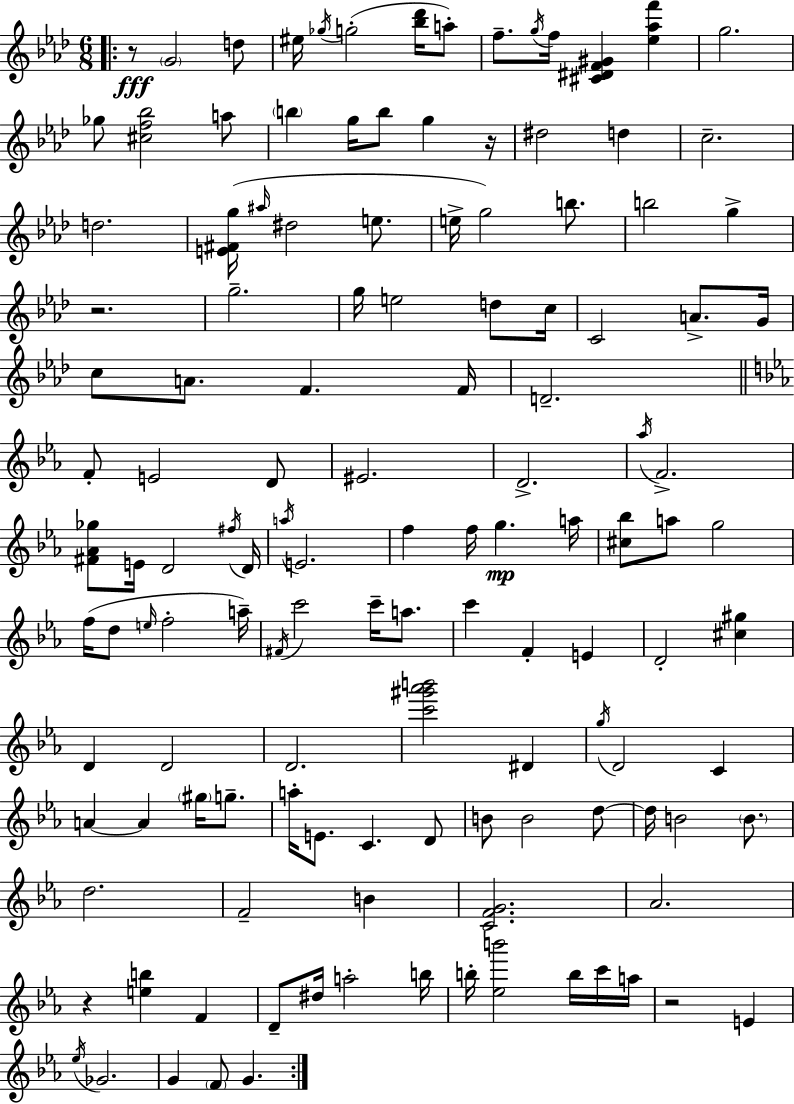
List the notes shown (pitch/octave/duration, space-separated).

R/e G4/h D5/e E#5/s {Gb5/s} G5/h [Bb5,Db6]/s A5/e F5/e. {G5/s} F5/s [C#4,D#4,F4,G#4]/q [Eb5,Ab5,F6]/q G5/h. Gb5/e [C#5,F5,Bb5]/h A5/e B5/q G5/s B5/e G5/q R/s D#5/h D5/q C5/h. D5/h. [E4,F#4,G5]/s {A#5/s} D#5/h E5/e. E5/s G5/h B5/e. B5/h G5/q R/h. G5/h. G5/s E5/h D5/e C5/s C4/h A4/e. G4/s C5/e A4/e. F4/q. F4/s D4/h. F4/e E4/h D4/e E#4/h. D4/h. {Ab5/s} F4/h. [F#4,Ab4,Gb5]/e E4/s D4/h {F#5/s} D4/s {A5/s} E4/h. F5/q F5/s G5/q. A5/s [C#5,Bb5]/e A5/e G5/h F5/s D5/e {E5/s} F5/h A5/s {F#4/s} C6/h C6/s A5/e. C6/q F4/q E4/q D4/h [C#5,G#5]/q D4/q D4/h D4/h. [C6,G#6,Ab6,B6]/h D#4/q {G5/s} D4/h C4/q A4/q A4/q G#5/s G5/e. A5/s E4/e. C4/q. D4/e B4/e B4/h D5/e D5/s B4/h B4/e. D5/h. F4/h B4/q [C4,F4,G4]/h. Ab4/h. R/q [E5,B5]/q F4/q D4/e D#5/s A5/h B5/s B5/s [Eb5,B6]/h B5/s C6/s A5/s R/h E4/q {Eb5/s} Gb4/h. G4/q F4/e G4/q.